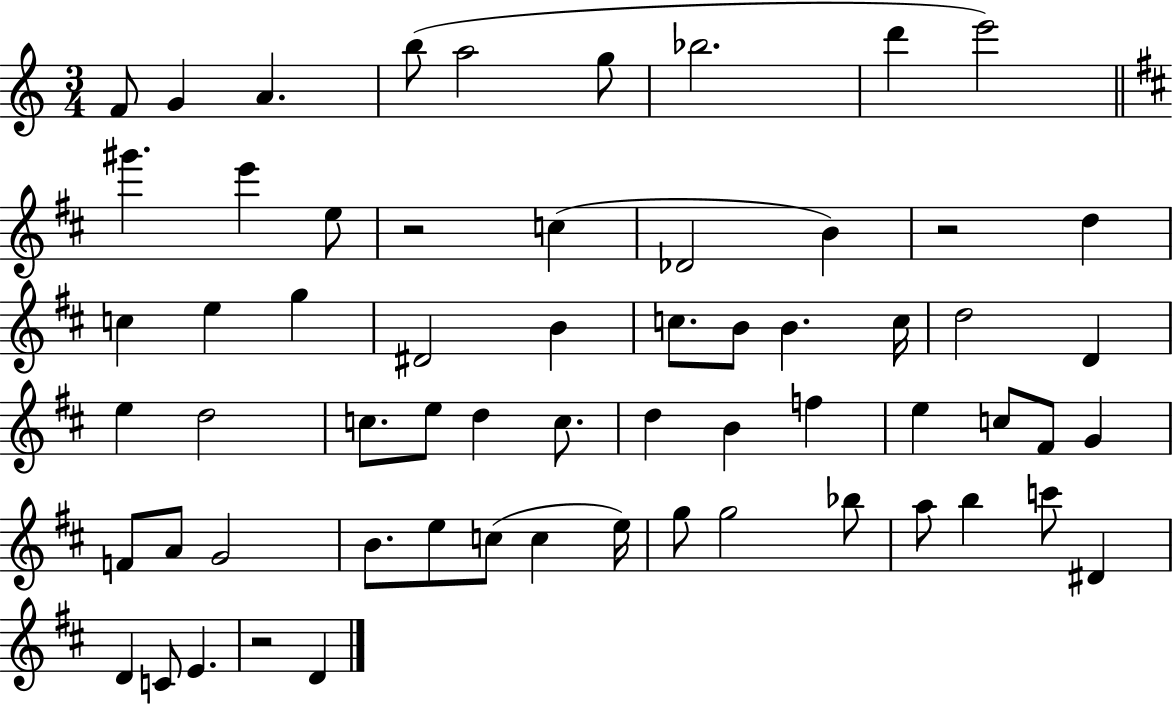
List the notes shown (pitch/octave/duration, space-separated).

F4/e G4/q A4/q. B5/e A5/h G5/e Bb5/h. D6/q E6/h G#6/q. E6/q E5/e R/h C5/q Db4/h B4/q R/h D5/q C5/q E5/q G5/q D#4/h B4/q C5/e. B4/e B4/q. C5/s D5/h D4/q E5/q D5/h C5/e. E5/e D5/q C5/e. D5/q B4/q F5/q E5/q C5/e F#4/e G4/q F4/e A4/e G4/h B4/e. E5/e C5/e C5/q E5/s G5/e G5/h Bb5/e A5/e B5/q C6/e D#4/q D4/q C4/e E4/q. R/h D4/q